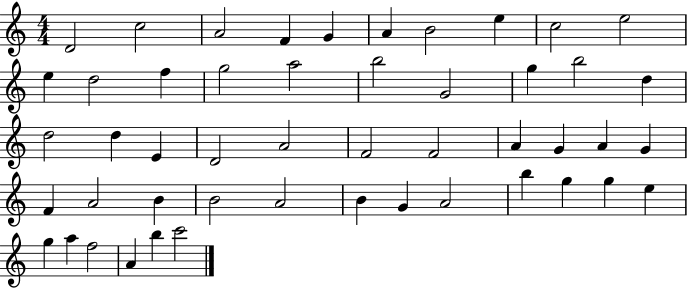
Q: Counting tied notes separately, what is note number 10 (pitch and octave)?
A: E5